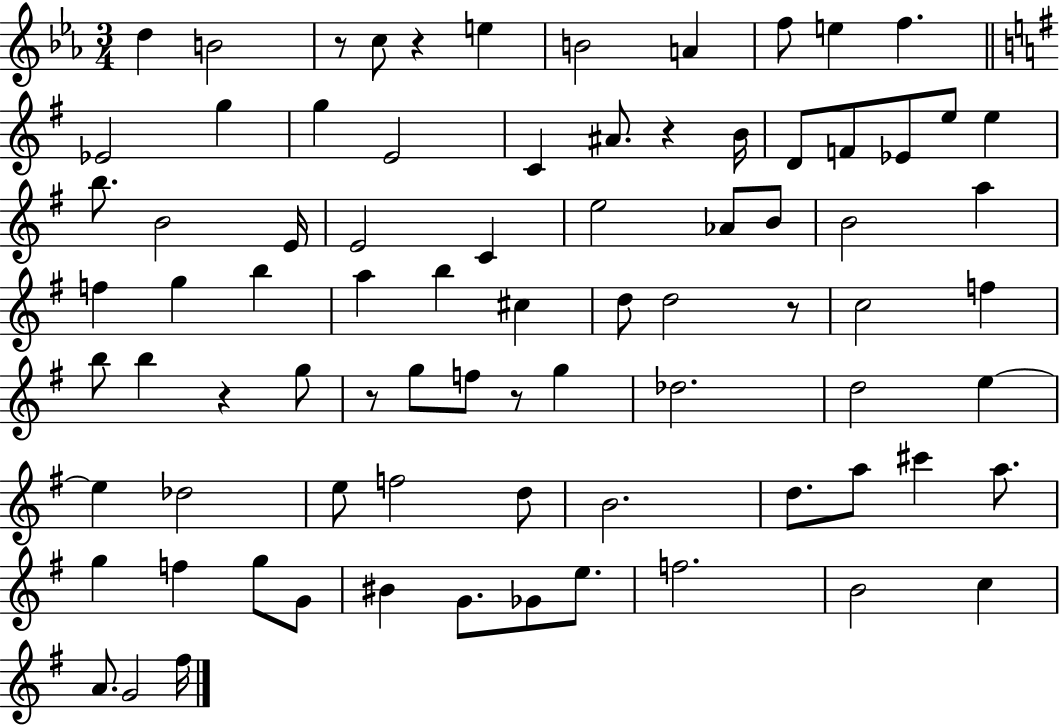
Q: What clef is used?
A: treble